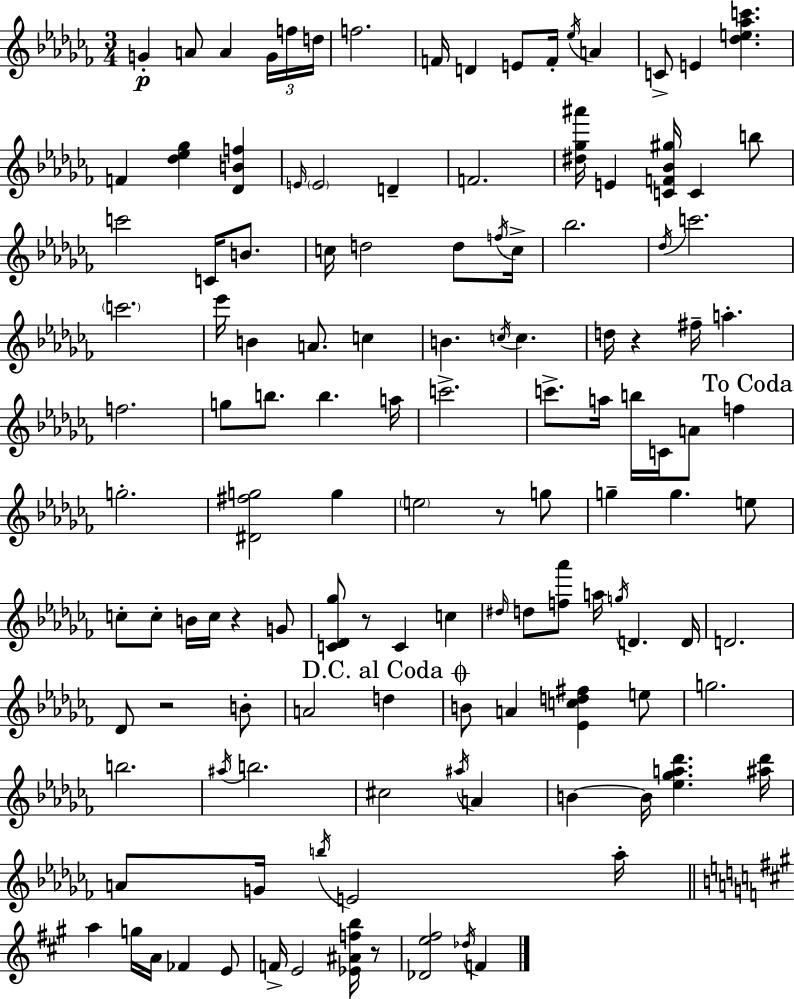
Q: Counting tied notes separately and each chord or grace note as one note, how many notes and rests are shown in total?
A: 127